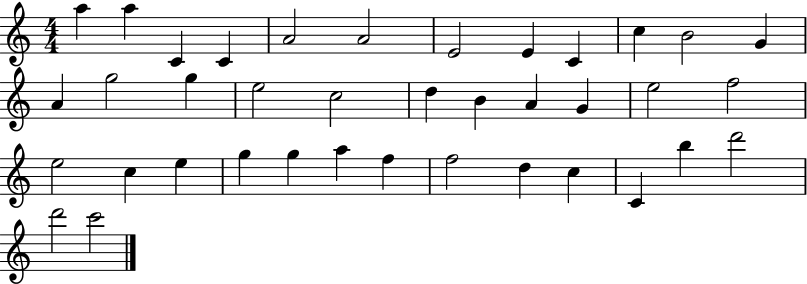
A5/q A5/q C4/q C4/q A4/h A4/h E4/h E4/q C4/q C5/q B4/h G4/q A4/q G5/h G5/q E5/h C5/h D5/q B4/q A4/q G4/q E5/h F5/h E5/h C5/q E5/q G5/q G5/q A5/q F5/q F5/h D5/q C5/q C4/q B5/q D6/h D6/h C6/h